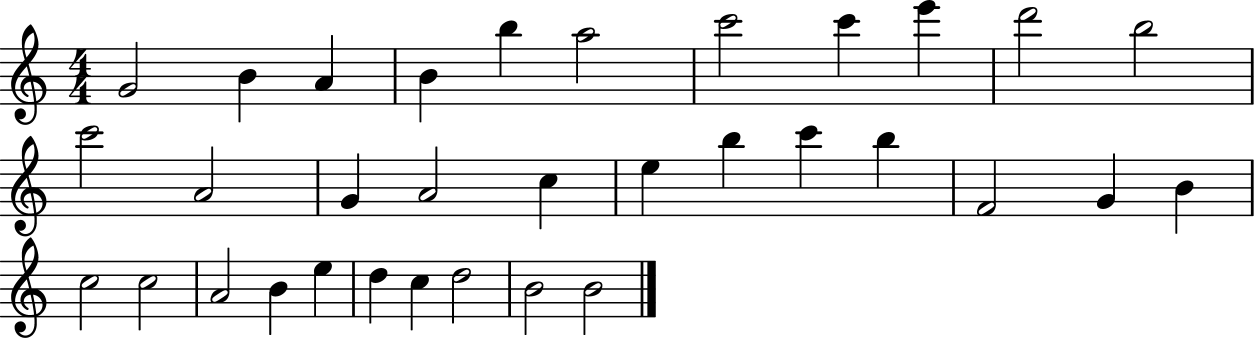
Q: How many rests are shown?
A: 0